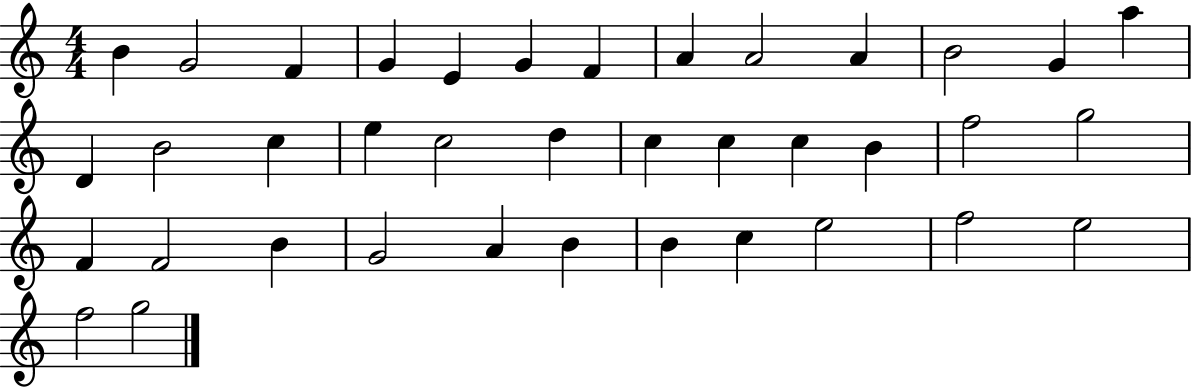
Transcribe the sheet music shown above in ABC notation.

X:1
T:
M:4/4
L:1/8
K:C
B2 G4 F2 | G2 E2 G2 F2 | A2 A4 A2 | B4 G2 a2 |
D2 B4 c2 | e2 c4 d2 | c2 c2 c2 B2 | f4 g4 |
F2 F4 B2 | G4 A2 B2 | B2 c2 e4 | f4 e4 |
f4 g4 |]